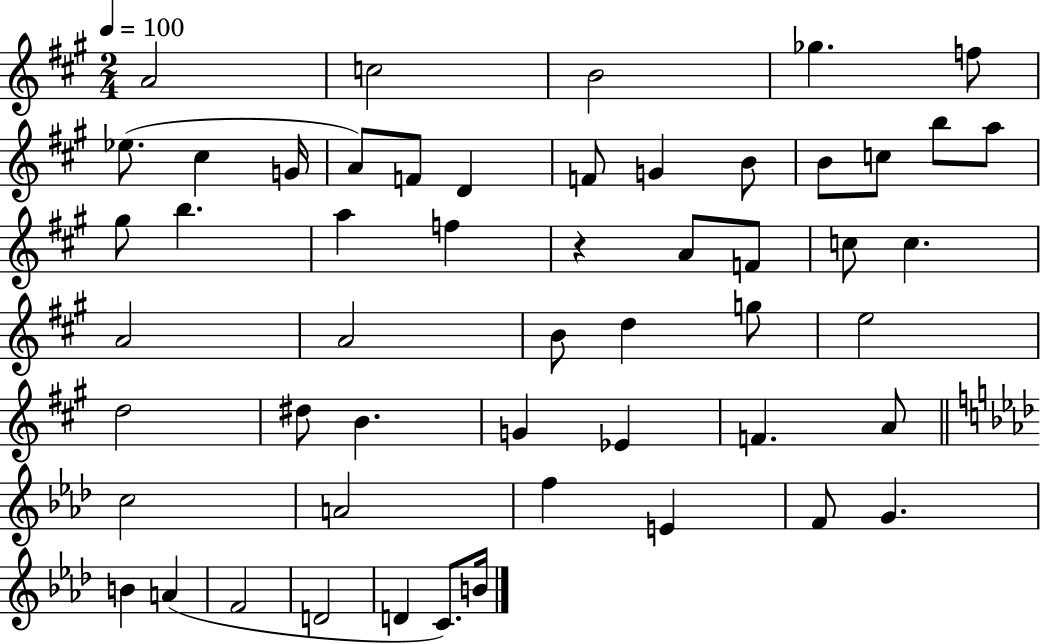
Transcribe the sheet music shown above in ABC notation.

X:1
T:
M:2/4
L:1/8
Q:1/4=100
K:A
A4 | =c4 | B4 | _g3 =f |
(_e3/2 c2 =G/2 | A) =F D2 | =F =G2 B | B =c b a |
g b3 | a2 =f2 | z2 A =F | =c =c3 |
A4 | A4 | B d2 =g | e4 |
d4 | ^d B3 | =G2 _E2 | =F3 A ||
K:Fm
c4 | =A4 | f2 =E2 | F G3 |
=B2 (=A2 | F4 | =D4 | =D2 C3/2) =B/2 |]